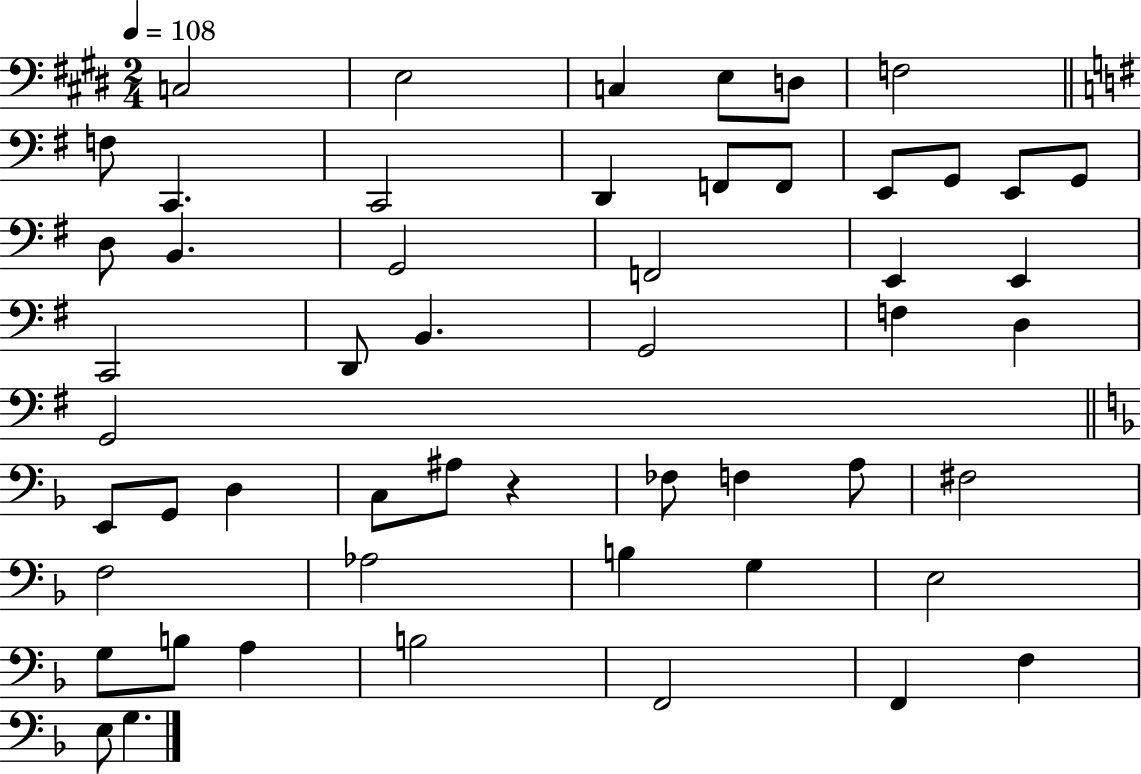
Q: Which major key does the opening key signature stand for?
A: E major